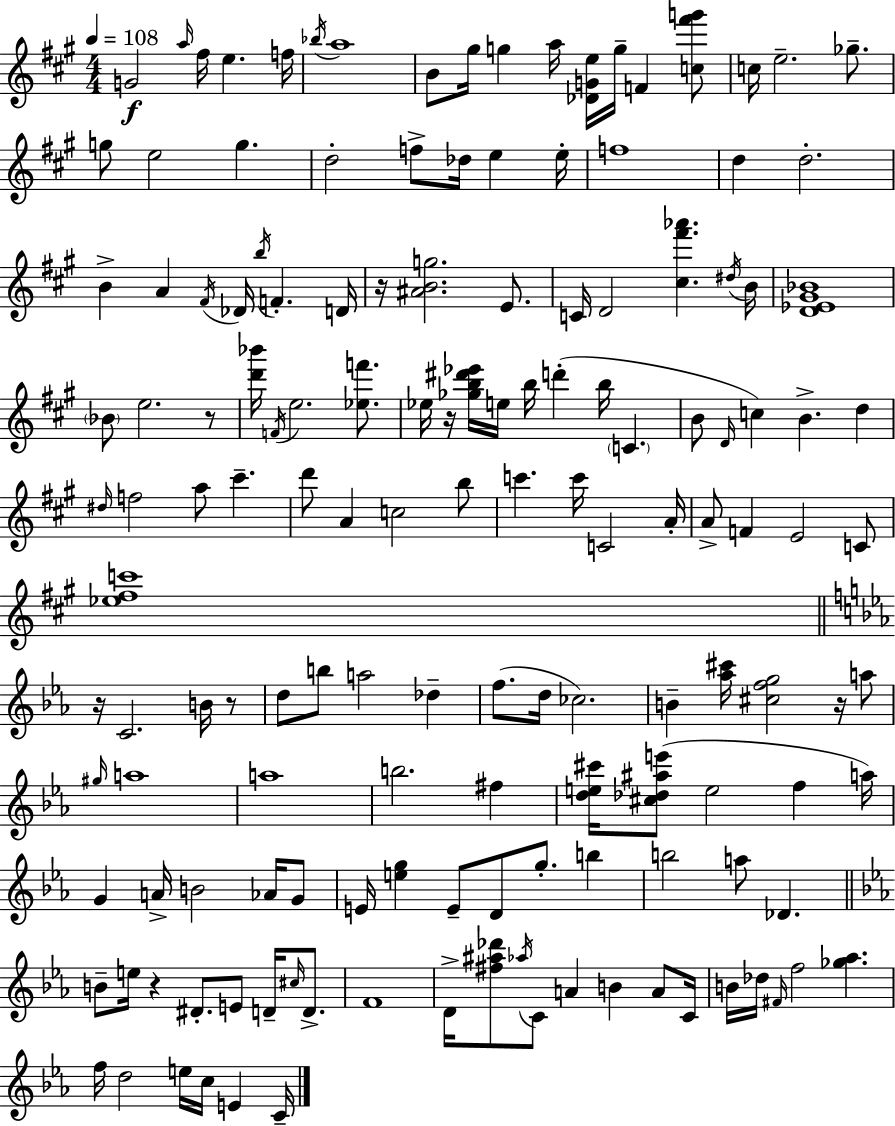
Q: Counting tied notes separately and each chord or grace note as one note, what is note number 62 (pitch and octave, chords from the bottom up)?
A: D5